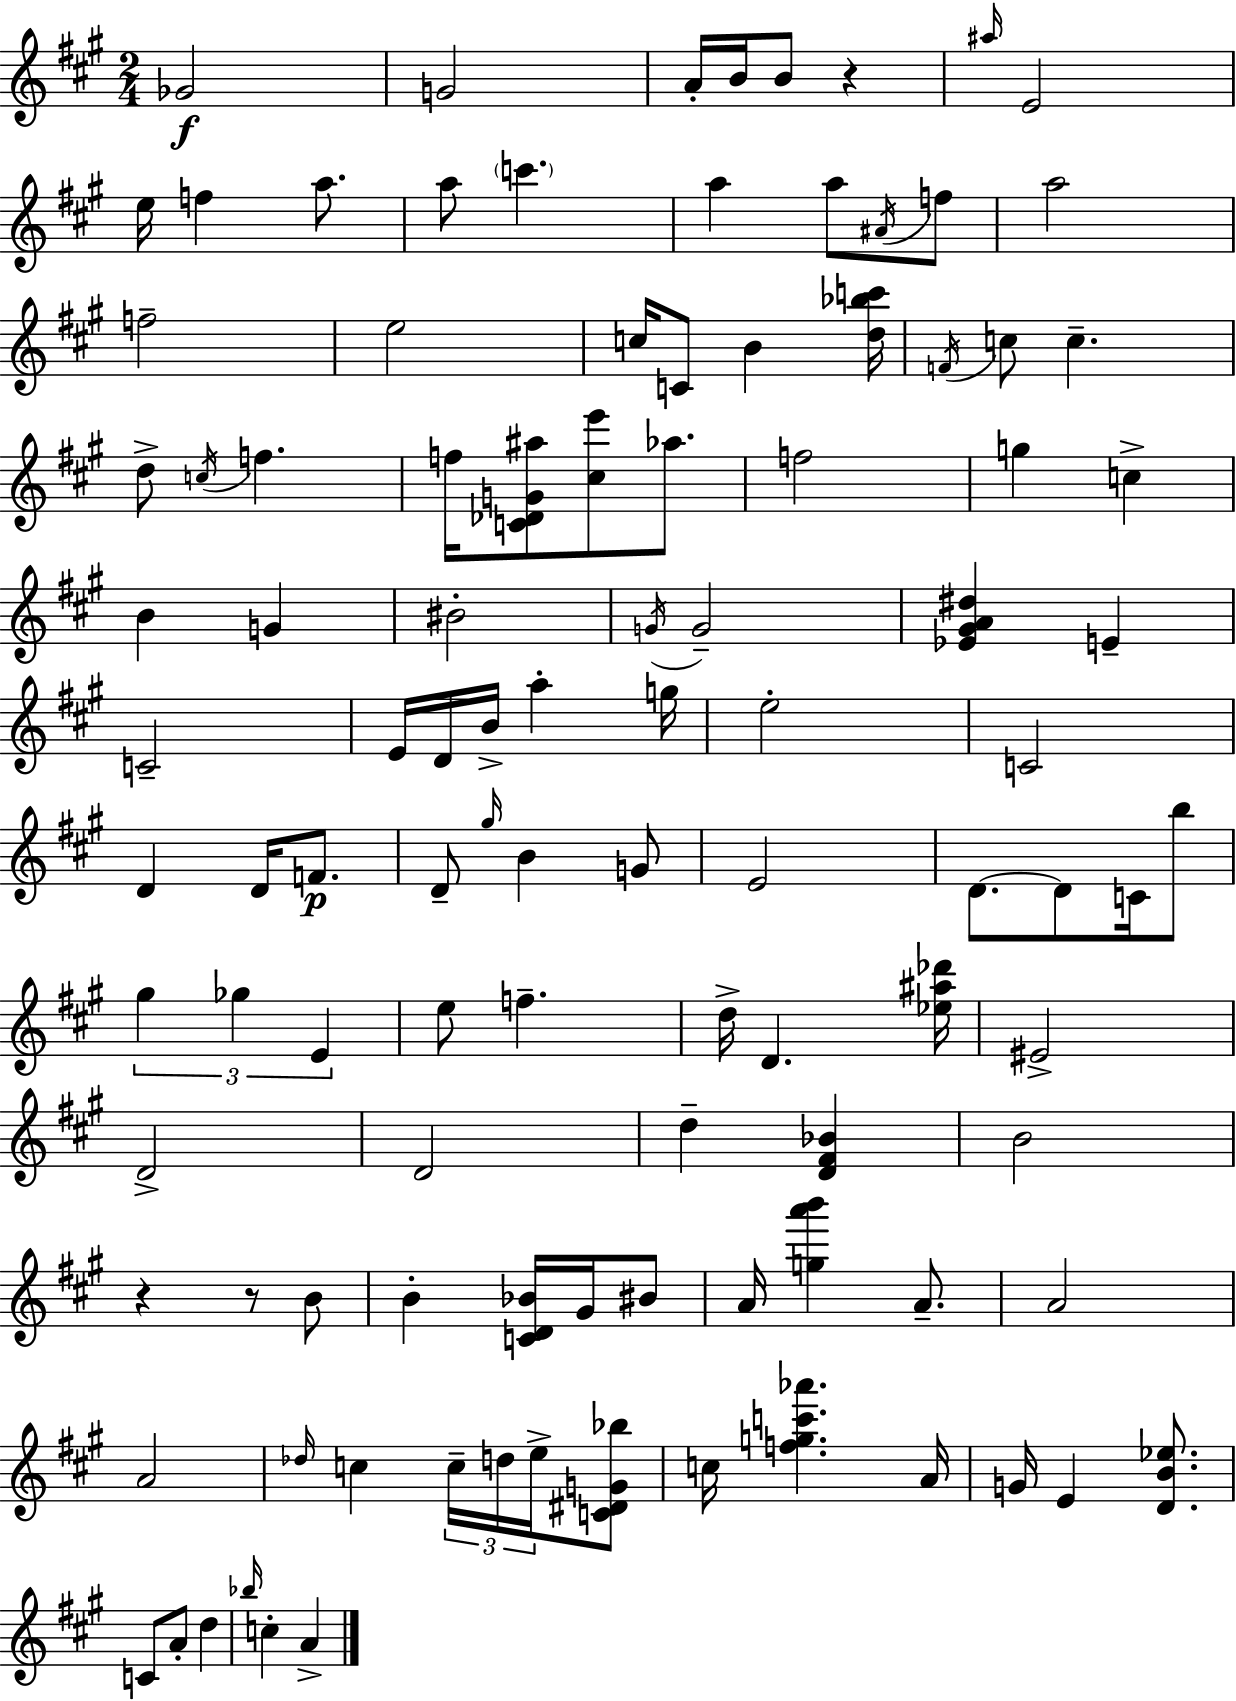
{
  \clef treble
  \numericTimeSignature
  \time 2/4
  \key a \major
  ges'2\f | g'2 | a'16-. b'16 b'8 r4 | \grace { ais''16 } e'2 | \break e''16 f''4 a''8. | a''8 \parenthesize c'''4. | a''4 a''8 \acciaccatura { ais'16 } f''8 | a''2 | \break f''2-- | e''2 | c''16 c'8 b'4 <d'' bes'' c'''>16 | \acciaccatura { f'16 } c''8 c''4.-- | \break d''8-> \acciaccatura { c''16 } f''4. | f''16 <c' des' g' ais''>8 <cis'' e'''>8 aes''8. | f''2 | g''4 c''4-> | \break b'4 g'4 | bis'2-. | \acciaccatura { g'16 } g'2-- | <ees' gis' a' dis''>4 e'4-- | \break c'2-- | e'16 d'16 b'16-> a''4-. g''16 | e''2-. | c'2 | \break d'4 d'16 f'8.\p | d'8-- \grace { gis''16 } b'4 g'8 | e'2 | d'8.~ d'8 c'16 b''8 | \break \tuplet 3/2 { gis''4 ges''4 e'4 } | e''8 f''4.-- | d''16-> d'4. <ees'' ais'' des'''>16 | eis'2-> | \break d'2-> | d'2 | d''4-- <d' fis' bes'>4 | b'2 | \break r4 r8 b'8 | b'4-. <c' d' bes'>16 gis'16 bis'8 | a'16 <g'' a''' b'''>4 a'8.-- | a'2 | \break a'2 | \grace { des''16 } c''4 \tuplet 3/2 { c''16-- d''16 e''16-> } <c' dis' g' bes''>8 | c''16 <f'' g'' c''' aes'''>4. a'16 | g'16 e'4 <d' b' ees''>8. | \break c'8 a'8-. d''4 | \grace { bes''16 } c''4-. a'4-> | \bar "|."
}